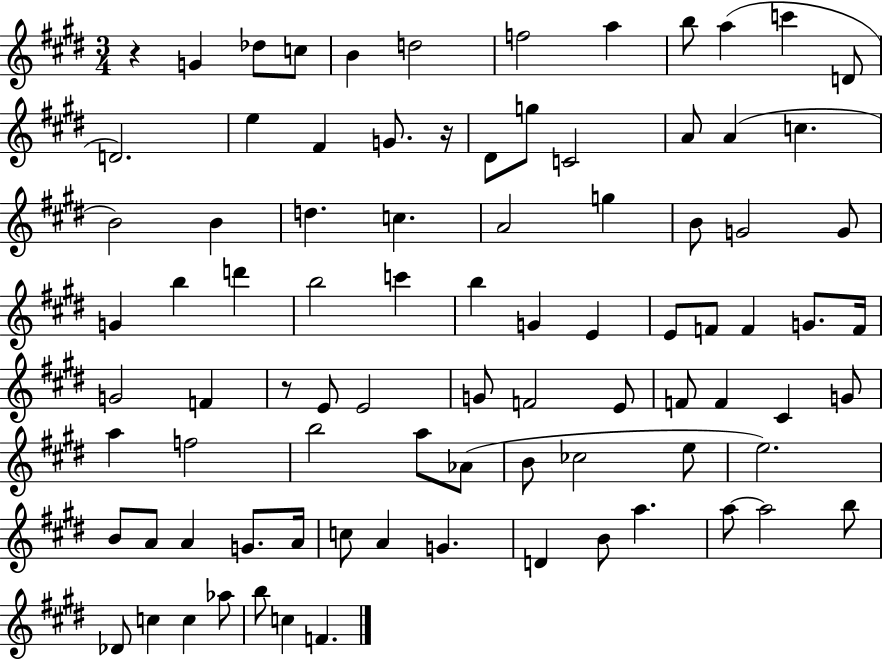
R/q G4/q Db5/e C5/e B4/q D5/h F5/h A5/q B5/e A5/q C6/q D4/e D4/h. E5/q F#4/q G4/e. R/s D#4/e G5/e C4/h A4/e A4/q C5/q. B4/h B4/q D5/q. C5/q. A4/h G5/q B4/e G4/h G4/e G4/q B5/q D6/q B5/h C6/q B5/q G4/q E4/q E4/e F4/e F4/q G4/e. F4/s G4/h F4/q R/e E4/e E4/h G4/e F4/h E4/e F4/e F4/q C#4/q G4/e A5/q F5/h B5/h A5/e Ab4/e B4/e Cb5/h E5/e E5/h. B4/e A4/e A4/q G4/e. A4/s C5/e A4/q G4/q. D4/q B4/e A5/q. A5/e A5/h B5/e Db4/e C5/q C5/q Ab5/e B5/e C5/q F4/q.